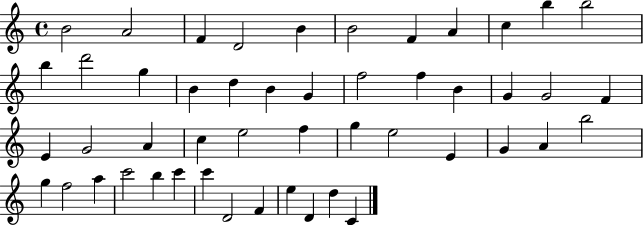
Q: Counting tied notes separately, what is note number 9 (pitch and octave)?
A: C5